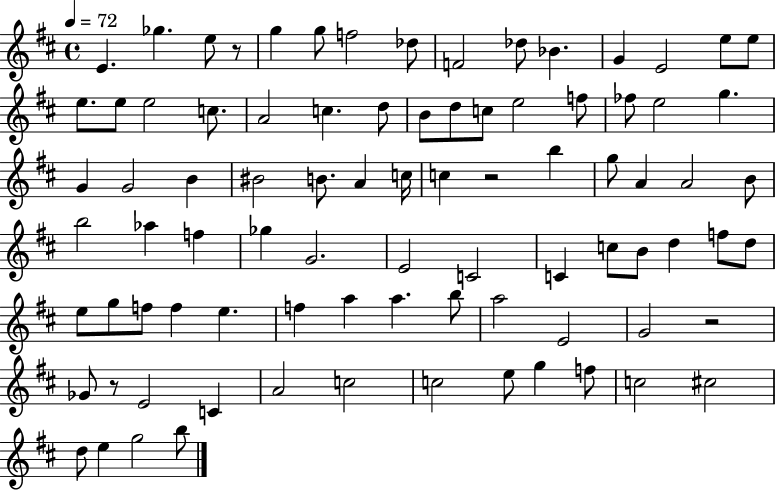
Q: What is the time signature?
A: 4/4